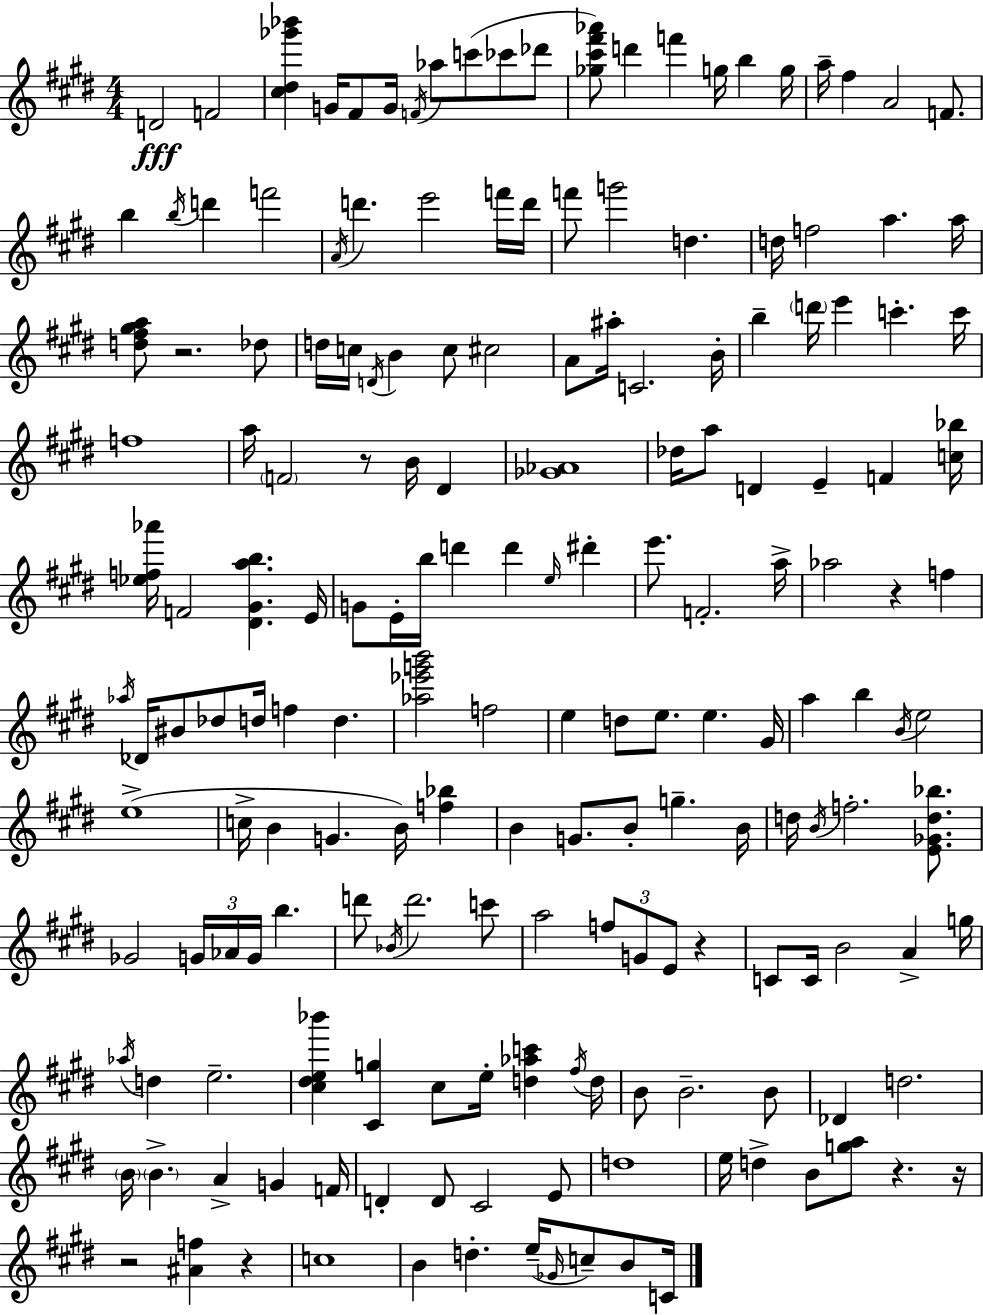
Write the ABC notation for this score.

X:1
T:
M:4/4
L:1/8
K:E
!fff!=D4 =F4 | [cd_g'_b']2 =G/2 F =G/2 {/=F/2} _a (=c' _c' _d' | [_gc'f'_a']) =d'2 =f'2 =g/2 b2 =g/2 | !tenuto!a/2 f2 A4 =F3/2 |
b2 {/b/2} =d'2 =f'4 | {/A/2} =d'3 e'4 =f'/2 =d'/2 | =f' =g'4 =d3 | =d/2 =f4 a3 a/2 |
[=dfga] z6 _d | =d/2 =c/2 {/=D/2} B2 =c ^c4 | A .^a/2 =C6 .B/2 | !tenuto!b2 =d'/2 e'2 .=c'3 =c'/2 |
=f8 | a/2 =F4 z B/2 D2 | [_G_A]8 | _d/2 a =D2 !tenuto!E2 =F2 [=c_b]/2 |
[_e=f_a']/2 =F4 [DG=ab]3 =E/2 | =G .E/2 b/2 =d'2 =d'2 {e/2} .^d'2 | e'3/2 .=F6 !accent!a/2 | _a4 z2 =f2 |
{/_a/2} _D/2 ^B _d =d/2 =f2 =d3 | [_a_e'=g'b']4 =f4 | e2 =d e3/2 e3 G/2 | a2 b2 {/B/2} e4 |
(!accent!e8 | !accent!=c/2 B2 =G3 B/2) [=f_b]2 | B2 =G3/2 .B !tenuto!=g3 B/2 | =d/2 {/B/2} .=f6 [E_G=d_b]3/2 |
_G4 (3=G/2 _A/2 =G/2 b3 | =d' {/_B/2} =d'6 =c' | a4 (3=f =G E z2 | =C =C/2 B4 !accent!A2 =g/2 |
{/_a/2} =d2 !tenuto!e6 | [cde_b']2 [C=g]2 c .e/2 [=d_a=c']2 {/f/2} =d/2 | B !tenuto!B6 B | _D2 =d6 |
B/2 !accent!B3 !accent!A2 =G2 =F/2 | .=D2 =D C4 E | =d8 | e/2 !accent!=d2 B [=ga] z3 z/2 |
z4 [^A=f]2 z2 | =c8 | B2 .=d3 (!tenuto!e/2 {_G/2} !tenuto!=c) B =C/2 |]